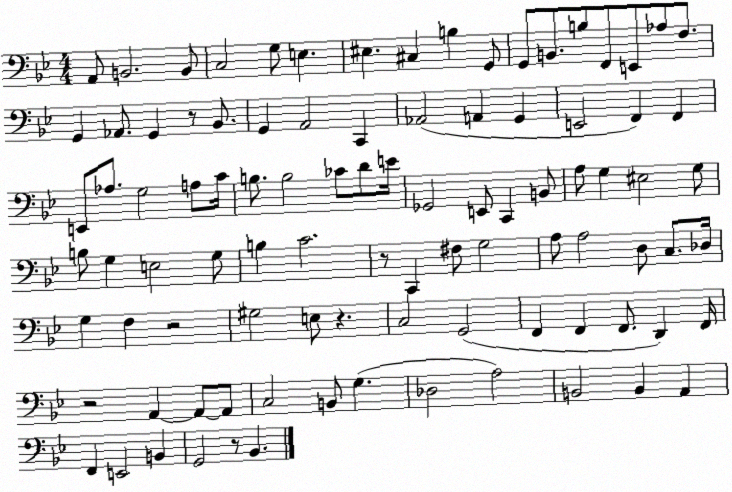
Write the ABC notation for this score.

X:1
T:
M:4/4
L:1/8
K:Bb clef=bass
A,, =B,,6 =B,, | C,4 G, =E,3 | ^E,3 ^C,2 =B,2 G,, | G,, =B,,3/2 =B, F,, =E,, _A, F,3/2 |
G,,2 _A,,3/2 G,,2 z B,,3/2 | G,,2 A,,4 C,,2 | (_A,,4 =A,,2 G,,2 | =E,,4 F,,2) F,,2 |
=E,, _A,3/2 G,4 =A, C/2 | =B,3/2 =B,4 _C D =E/2 | _G,,4 =E,, C,,2 =B,, | A, G,2 ^E,4 G, |
=B, G,2 =E,4 G, | =B,2 C6 | z C,,2 ^F, G,4 | A, A,4 D, C,3/2 _D,/2 |
G,2 F,2 z4 | ^G,4 =E, z3 | C,4 (G,,4 | F,,2 F,,2 F,,3/2 D,,2) F,,/2 |
z4 A,,2- A,,- A,, | C,4 =B,, (G,3 | _D,4 A,4) | =B,,4 =B,,2 A,,2 |
F,,2 =E,,4 =B,,2 | G,,4 z B,,3 |]